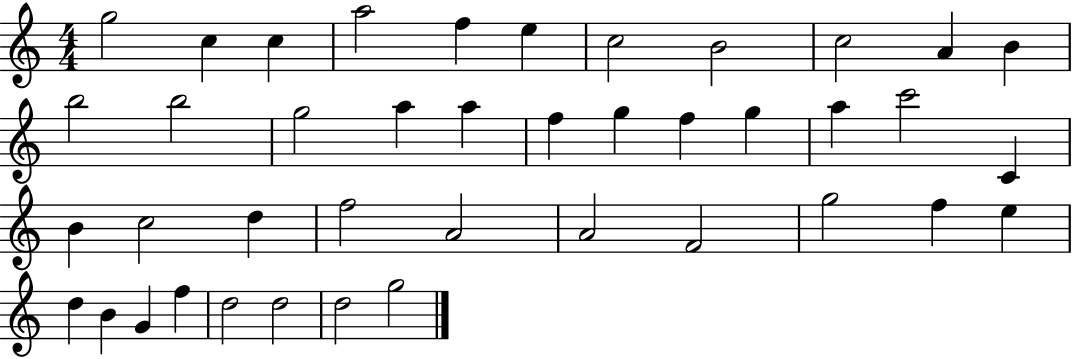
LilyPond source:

{
  \clef treble
  \numericTimeSignature
  \time 4/4
  \key c \major
  g''2 c''4 c''4 | a''2 f''4 e''4 | c''2 b'2 | c''2 a'4 b'4 | \break b''2 b''2 | g''2 a''4 a''4 | f''4 g''4 f''4 g''4 | a''4 c'''2 c'4 | \break b'4 c''2 d''4 | f''2 a'2 | a'2 f'2 | g''2 f''4 e''4 | \break d''4 b'4 g'4 f''4 | d''2 d''2 | d''2 g''2 | \bar "|."
}